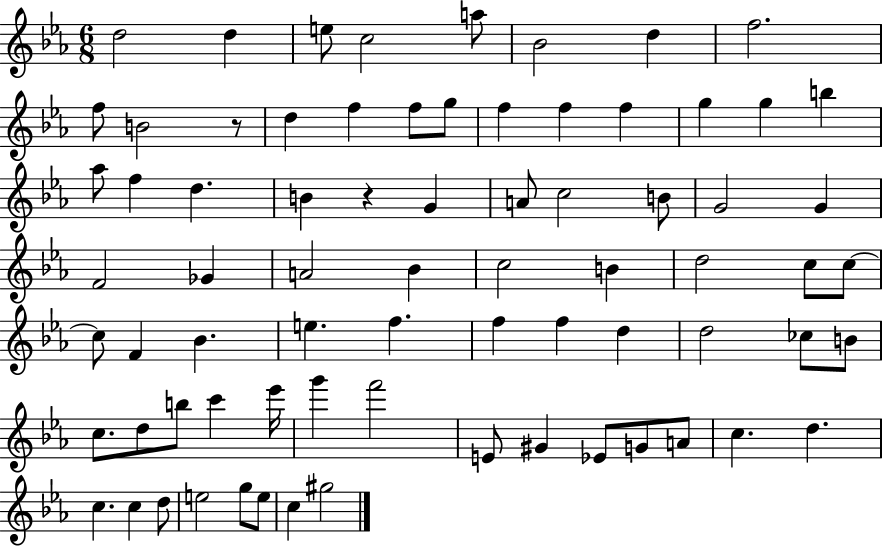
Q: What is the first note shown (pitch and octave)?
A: D5